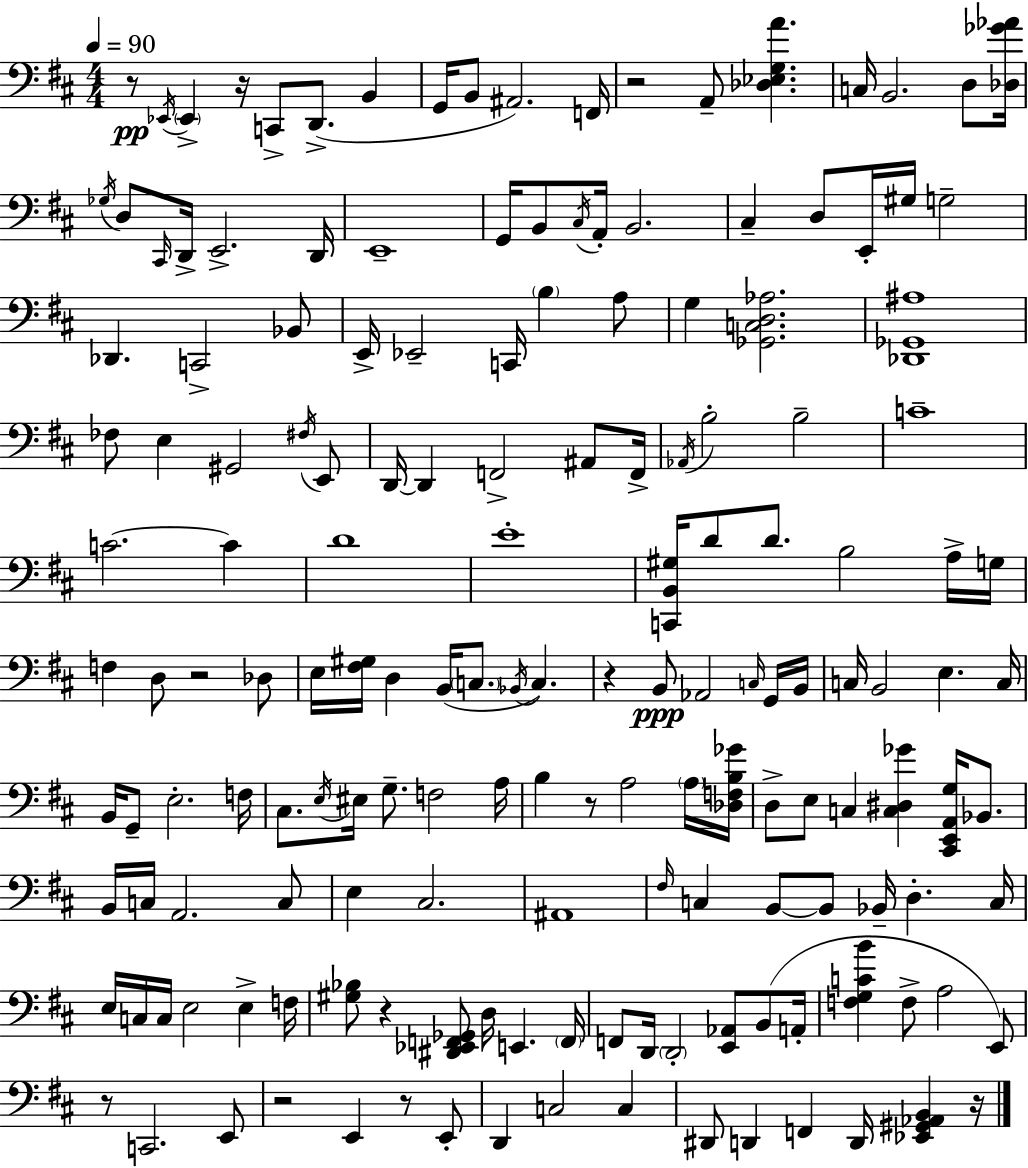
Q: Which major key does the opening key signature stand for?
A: D major